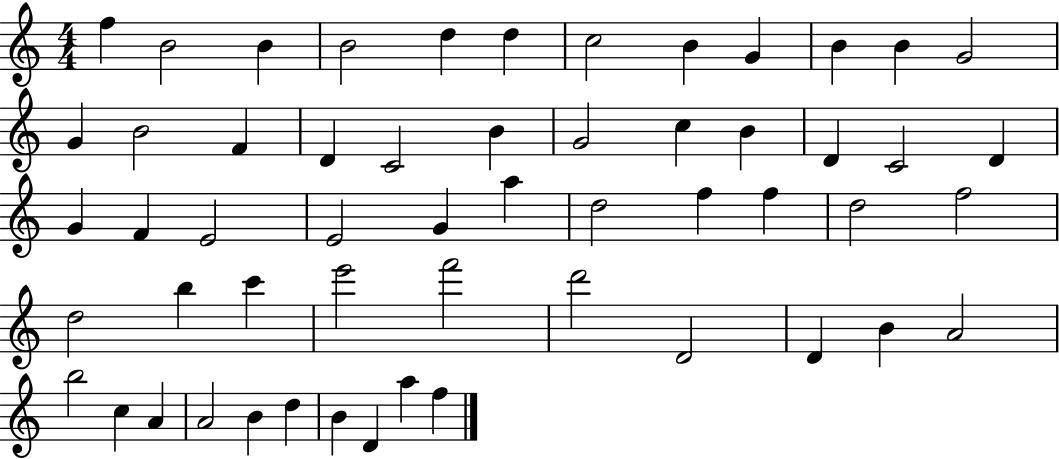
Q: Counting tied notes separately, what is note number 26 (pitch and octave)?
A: F4